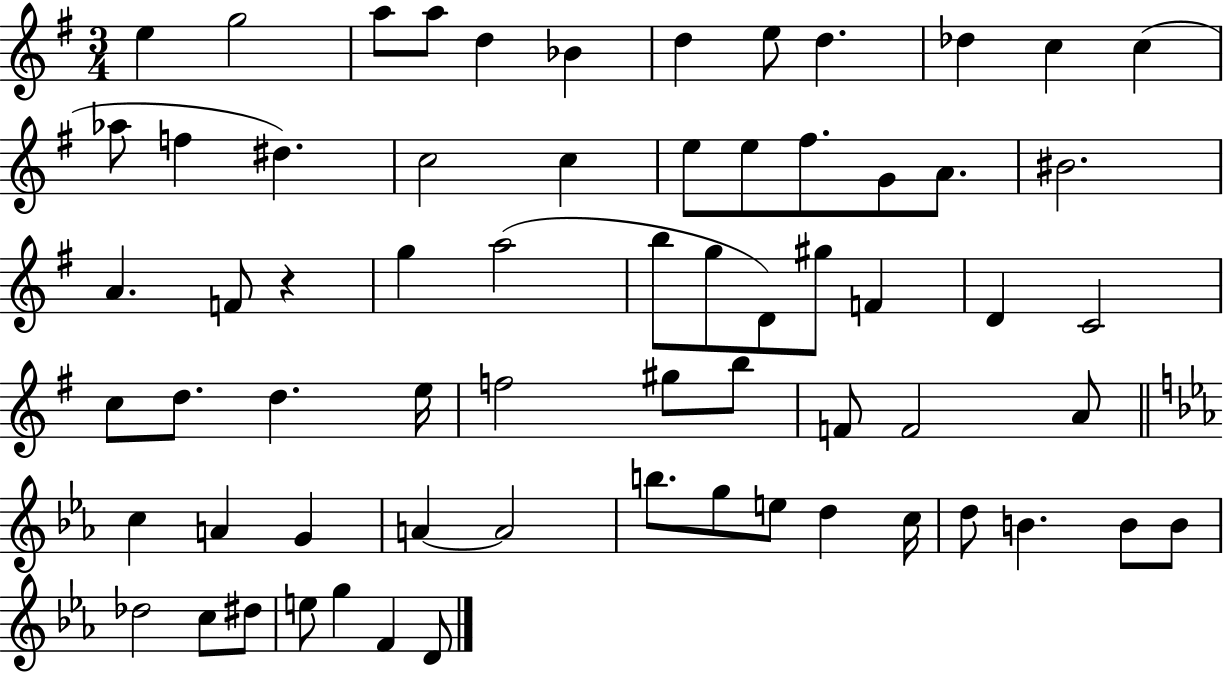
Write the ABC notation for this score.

X:1
T:
M:3/4
L:1/8
K:G
e2 g4 | a a d2 _B2 | d2 e d3 | _d2 c2 (c2 |
_a =f2 ^d3) | c4 c2 | e e f3/2 G A3/2 | ^B6 |
A3 =F z2 | g2 (a4 | b g D) ^g =F2 | D2 C4 |
c d3/2 d3 e/2 | =f4 ^g b | =F =F4 A ||
K:Eb
c2 =A2 G2 | =A2- =A4 | =b3/2 g =e d2 c/2 | d =B3 =B =B |
_d4 c ^d | =e g2 F2 D |]